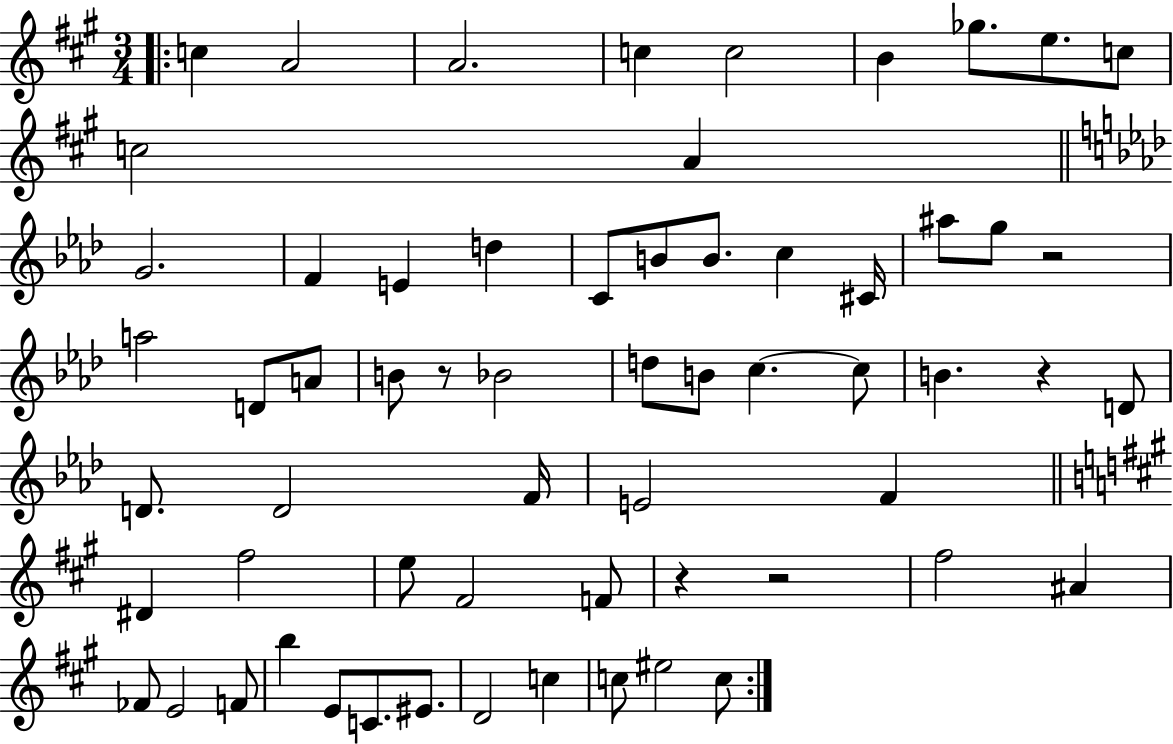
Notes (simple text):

C5/q A4/h A4/h. C5/q C5/h B4/q Gb5/e. E5/e. C5/e C5/h A4/q G4/h. F4/q E4/q D5/q C4/e B4/e B4/e. C5/q C#4/s A#5/e G5/e R/h A5/h D4/e A4/e B4/e R/e Bb4/h D5/e B4/e C5/q. C5/e B4/q. R/q D4/e D4/e. D4/h F4/s E4/h F4/q D#4/q F#5/h E5/e F#4/h F4/e R/q R/h F#5/h A#4/q Fb4/e E4/h F4/e B5/q E4/e C4/e. E#4/e. D4/h C5/q C5/e E#5/h C5/e